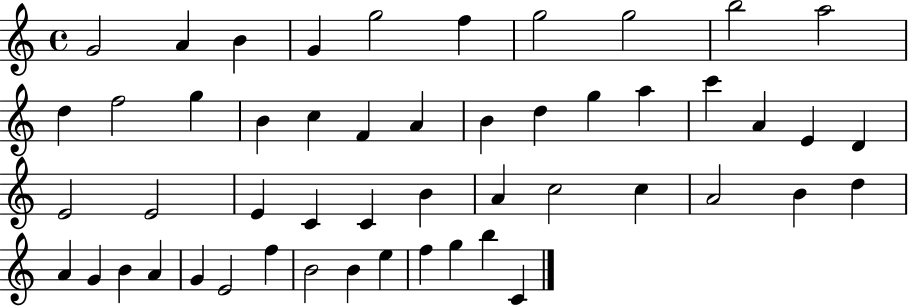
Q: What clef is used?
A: treble